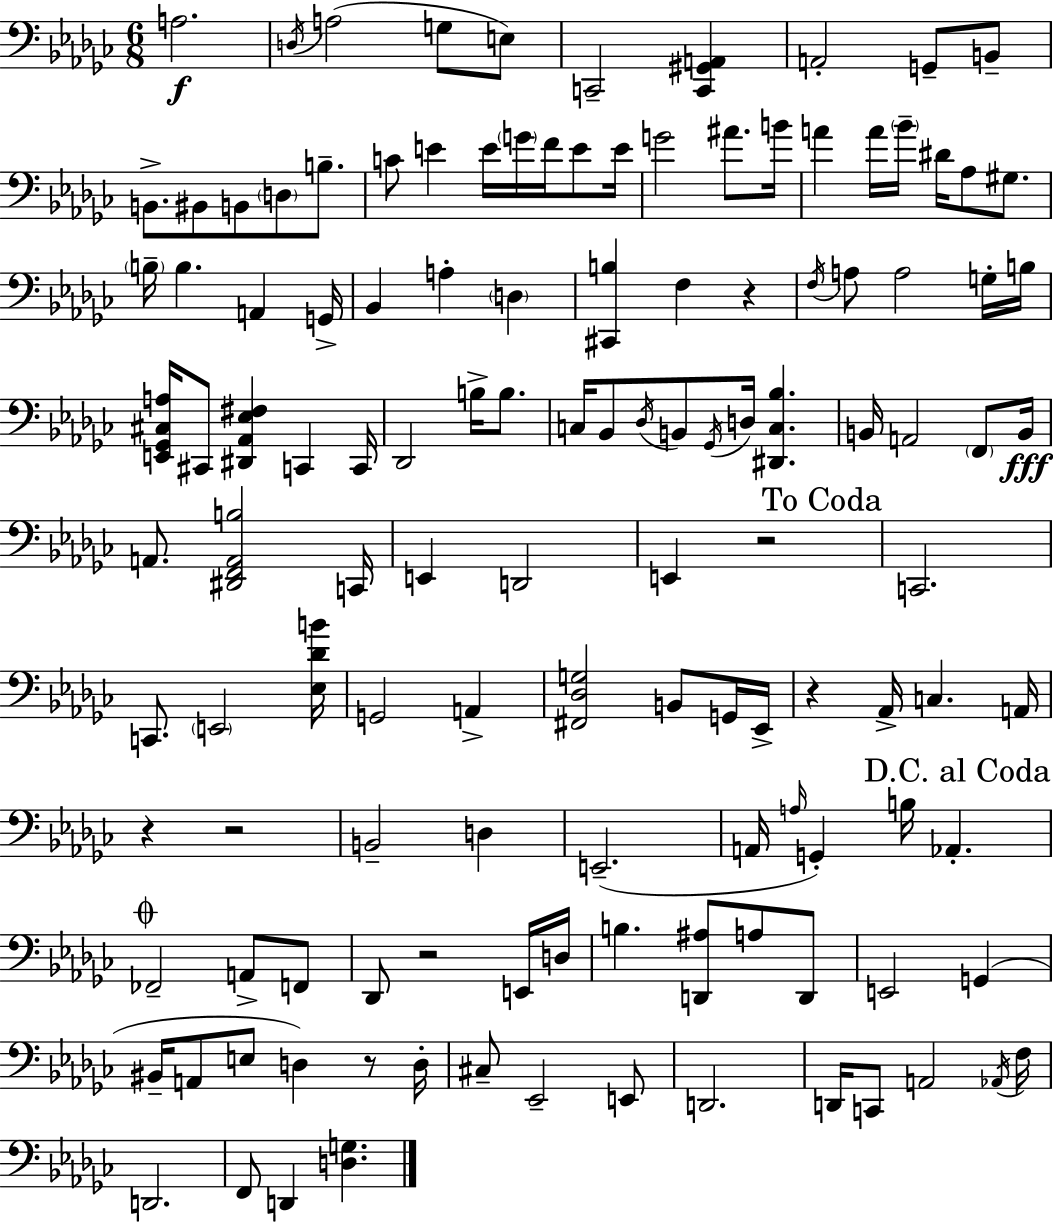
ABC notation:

X:1
T:
M:6/8
L:1/8
K:Ebm clef=bass
!f!=A,6 | {/=D,/2} (=A,4 =G, =E,) | !tenuto!=C,,4 [=C,,^G,,=A,,]2 | .=A,,4 !tenuto!=G,, !tenuto!=B,, |
!accent!=B,,3/2 ^B,, =B,, =D, !tenuto!=B,3/2 | =C =E2 =E/2 =G/2 F/2 =E =E/2 | =G4 ^A3/2 =B/2 | =A2 =A/2 !tenuto!B/2 ^D/2 _A, ^G,3/2 |
!tenuto!=B,/2 =B,3 =A,,2 !accent!=G,,/2 | B,,2 .=A,2 =D,2 | [^C,,=B,]2 F,2 z2 | {/F,/2} =A, =A,4 .=G,/2 =B,/2 |
[=E,,G,,^C,=A,]/2 ^C,, [^D,,_A,,_E,^F,]2 =C,,2 =C,,/2 | D,,4 !accent!=B,/2 =B,3/2 | =C,/2 B,, {/D,/2} =B,, {/G,,/2} =D,/2 [^D,,=C,_B,]3 | =B,,/2 =A,,4 F,, !fff!=B,,/2 |
=A,,3/2 [^D,,F,,=A,,=B,]4 =C,,/2 | =E,,2 =D,,4 | =E,,2 z4 "^To Coda"| =C,,6 |
=C,,3/2 =E,,4 [_E,D=B]/2 | =G,,4 !accent!=A,,2 | [^F,,D,=G,]4 =B,, =G,,/2 !accent!E,,/2 | z2 !accent!A,,/2 =C,3 =A,,/2 |
z2 z4 | !tenuto!=B,,4 =D,2 | (!tenuto!=E,,6 | =A,,/2 {=A,/2} .=G,,2) =B,/2 ._A,,3 "^D.C. al Coda"|
!coda!!tenuto!_F,,4 !accent!=A,, =F,, | D,, z4 =E,,/2 =D,/2 | =B,3 [=D,,^A,] =A, =D,, | =E,,4 (=G,,2 |
!tenuto!^B,,/2 =A,, =E, =D,2) z .=D,/2 | !tenuto!^C, !tenuto!E,,4 =E,, | =D,,6 | =D,,/2 =C,, =A,,4 {/_A,,/2} F,/2 |
=D,,6 | F,, =D,,2 [=D,=G,]3 |]